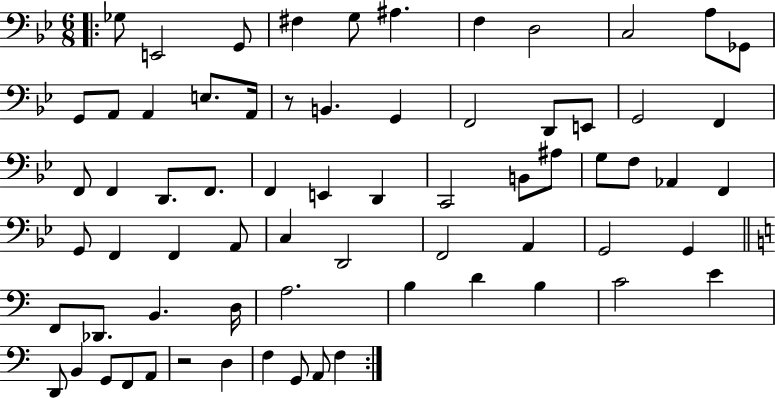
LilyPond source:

{
  \clef bass
  \numericTimeSignature
  \time 6/8
  \key bes \major
  \repeat volta 2 { \bar ".|:" ges8 e,2 g,8 | fis4 g8 ais4. | f4 d2 | c2 a8 ges,8 | \break g,8 a,8 a,4 e8. a,16 | r8 b,4. g,4 | f,2 d,8 e,8 | g,2 f,4 | \break f,8 f,4 d,8. f,8. | f,4 e,4 d,4 | c,2 b,8 ais8 | g8 f8 aes,4 f,4 | \break g,8 f,4 f,4 a,8 | c4 d,2 | f,2 a,4 | g,2 g,4 | \break \bar "||" \break \key c \major f,8 des,8. b,4. d16 | a2. | b4 d'4 b4 | c'2 e'4 | \break d,8 b,4 g,8 f,8 a,8 | r2 d4 | f4 g,8 a,8 f4 | }
}